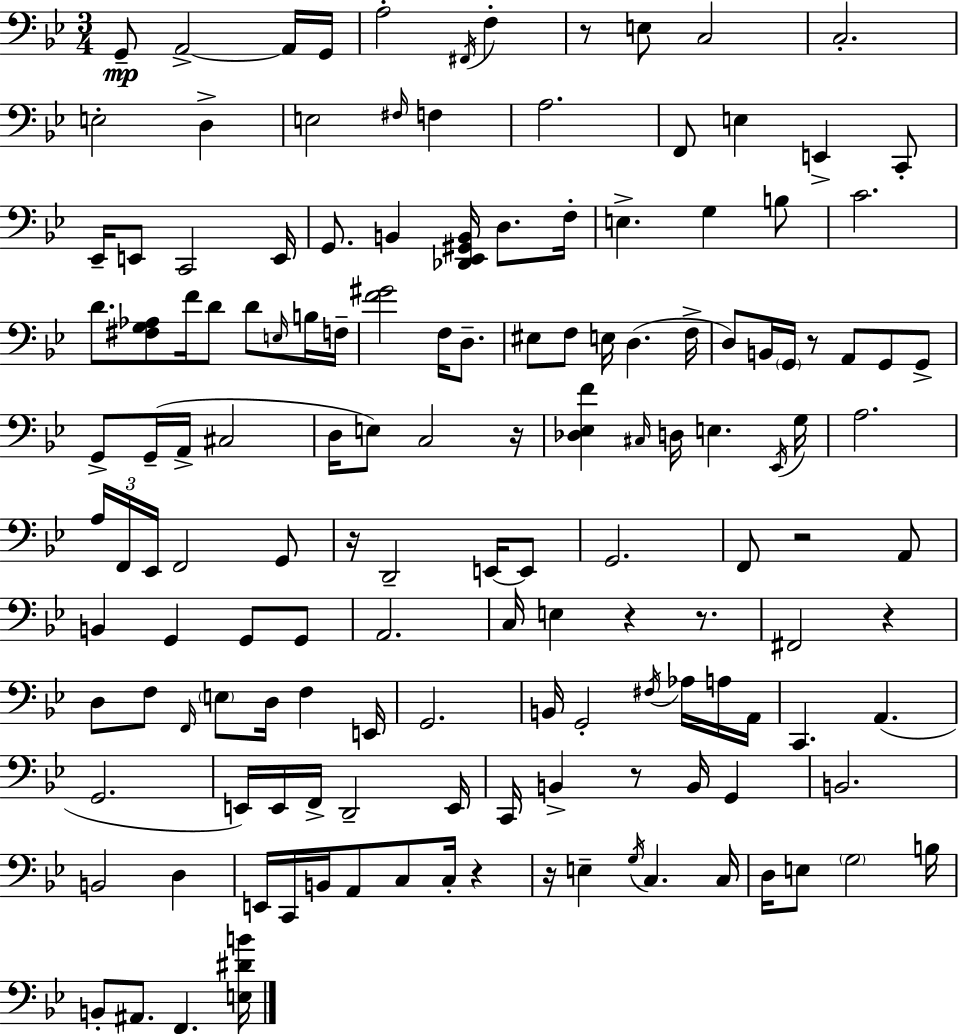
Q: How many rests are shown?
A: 11